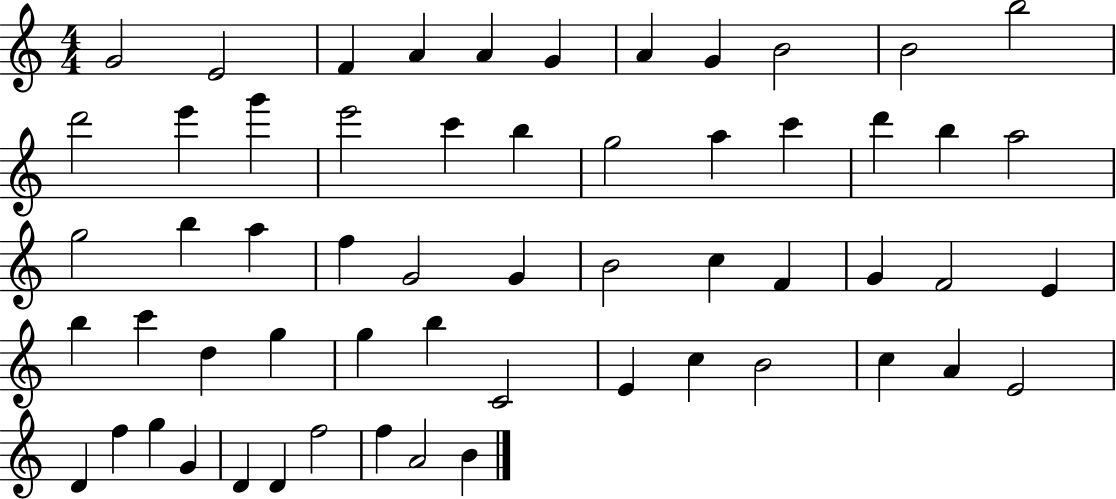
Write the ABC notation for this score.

X:1
T:
M:4/4
L:1/8
K:C
G4 E4 | F2 A2 A2 G2 | A2 G2 B4 | B4 b4 |
d'4 e'2 g'2 | e'4 c'2 b2 | g4 a2 c'2 | d'2 b2 a4 |
g4 b2 a2 | f2 G4 G2 | B4 c2 F2 | G2 F4 E2 |
b2 c'2 d2 g2 | g2 b2 C4 | E2 c2 B4 | c2 A2 E4 |
D2 f2 g2 G2 | D2 D2 f4 | f2 A4 B2 |]